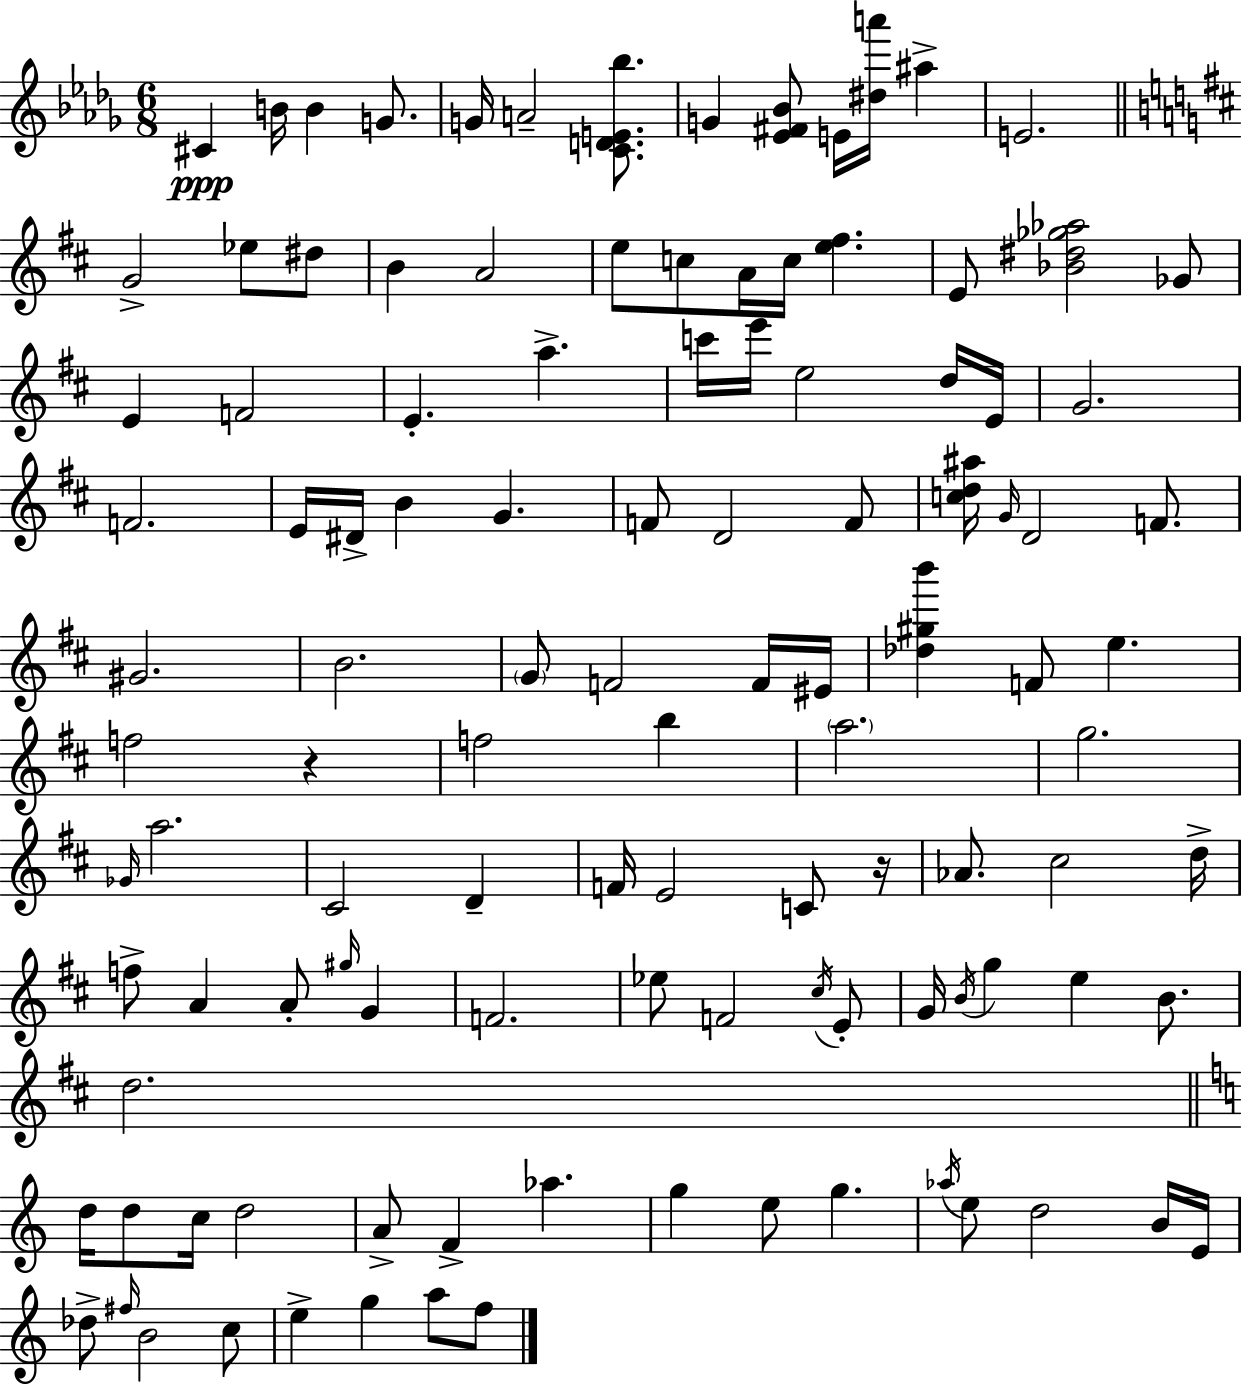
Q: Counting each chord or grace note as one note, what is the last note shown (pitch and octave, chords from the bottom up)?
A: F5